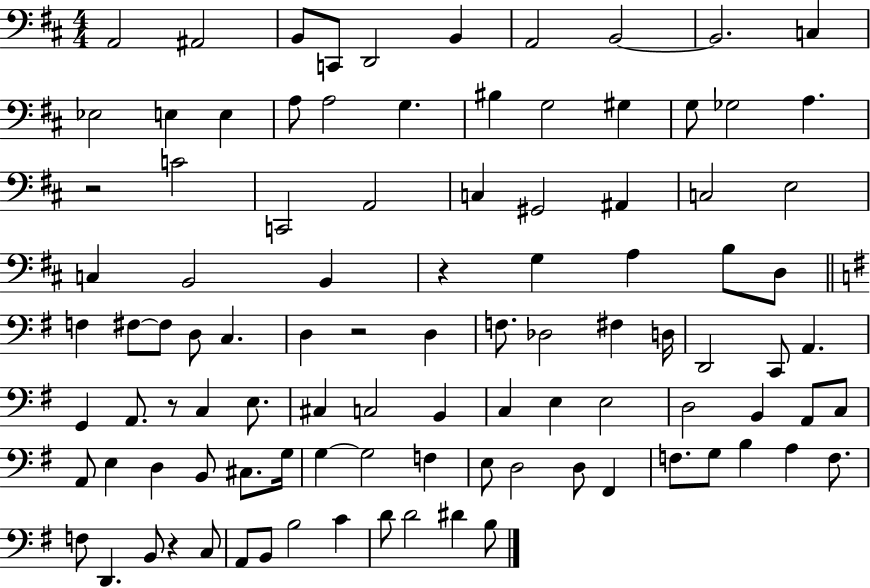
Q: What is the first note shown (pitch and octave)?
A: A2